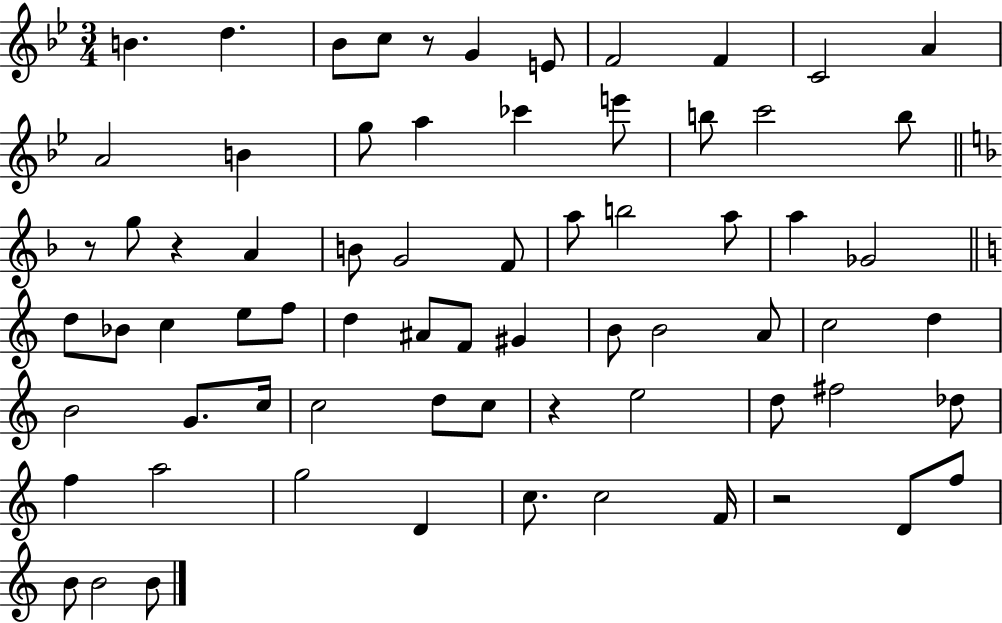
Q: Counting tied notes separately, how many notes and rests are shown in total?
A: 70